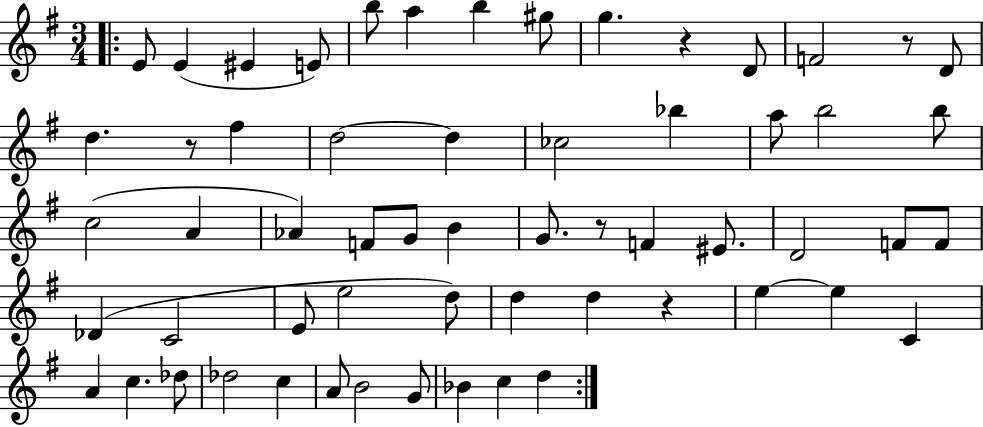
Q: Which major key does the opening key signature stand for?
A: G major